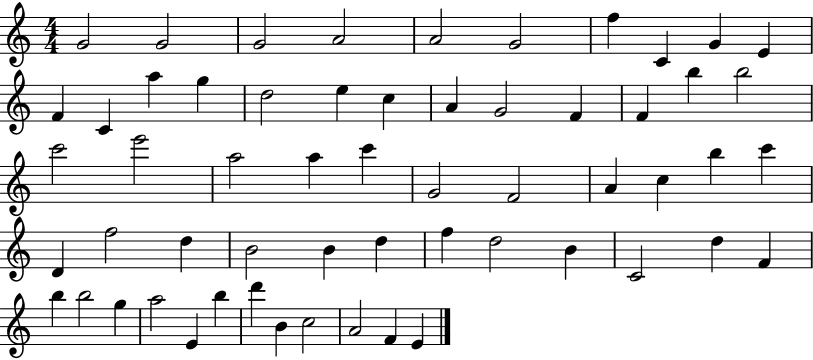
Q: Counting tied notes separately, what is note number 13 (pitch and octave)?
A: A5